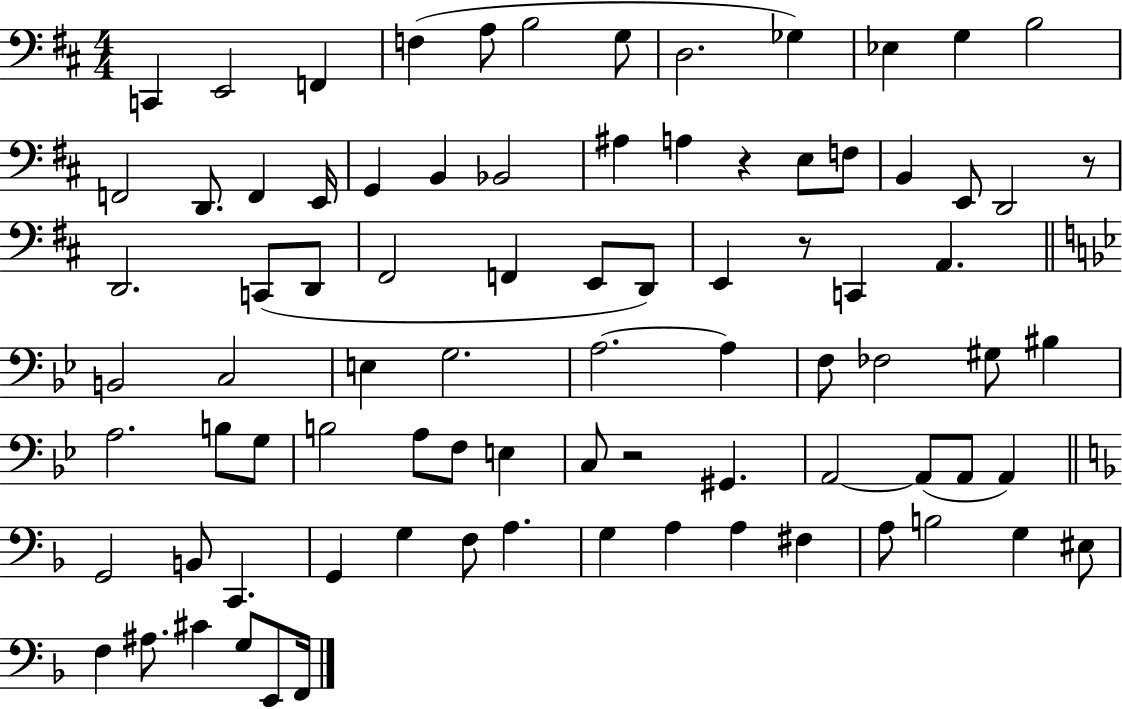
C2/q E2/h F2/q F3/q A3/e B3/h G3/e D3/h. Gb3/q Eb3/q G3/q B3/h F2/h D2/e. F2/q E2/s G2/q B2/q Bb2/h A#3/q A3/q R/q E3/e F3/e B2/q E2/e D2/h R/e D2/h. C2/e D2/e F#2/h F2/q E2/e D2/e E2/q R/e C2/q A2/q. B2/h C3/h E3/q G3/h. A3/h. A3/q F3/e Fb3/h G#3/e B#3/q A3/h. B3/e G3/e B3/h A3/e F3/e E3/q C3/e R/h G#2/q. A2/h A2/e A2/e A2/q G2/h B2/e C2/q. G2/q G3/q F3/e A3/q. G3/q A3/q A3/q F#3/q A3/e B3/h G3/q E#3/e F3/q A#3/e. C#4/q G3/e E2/e F2/s